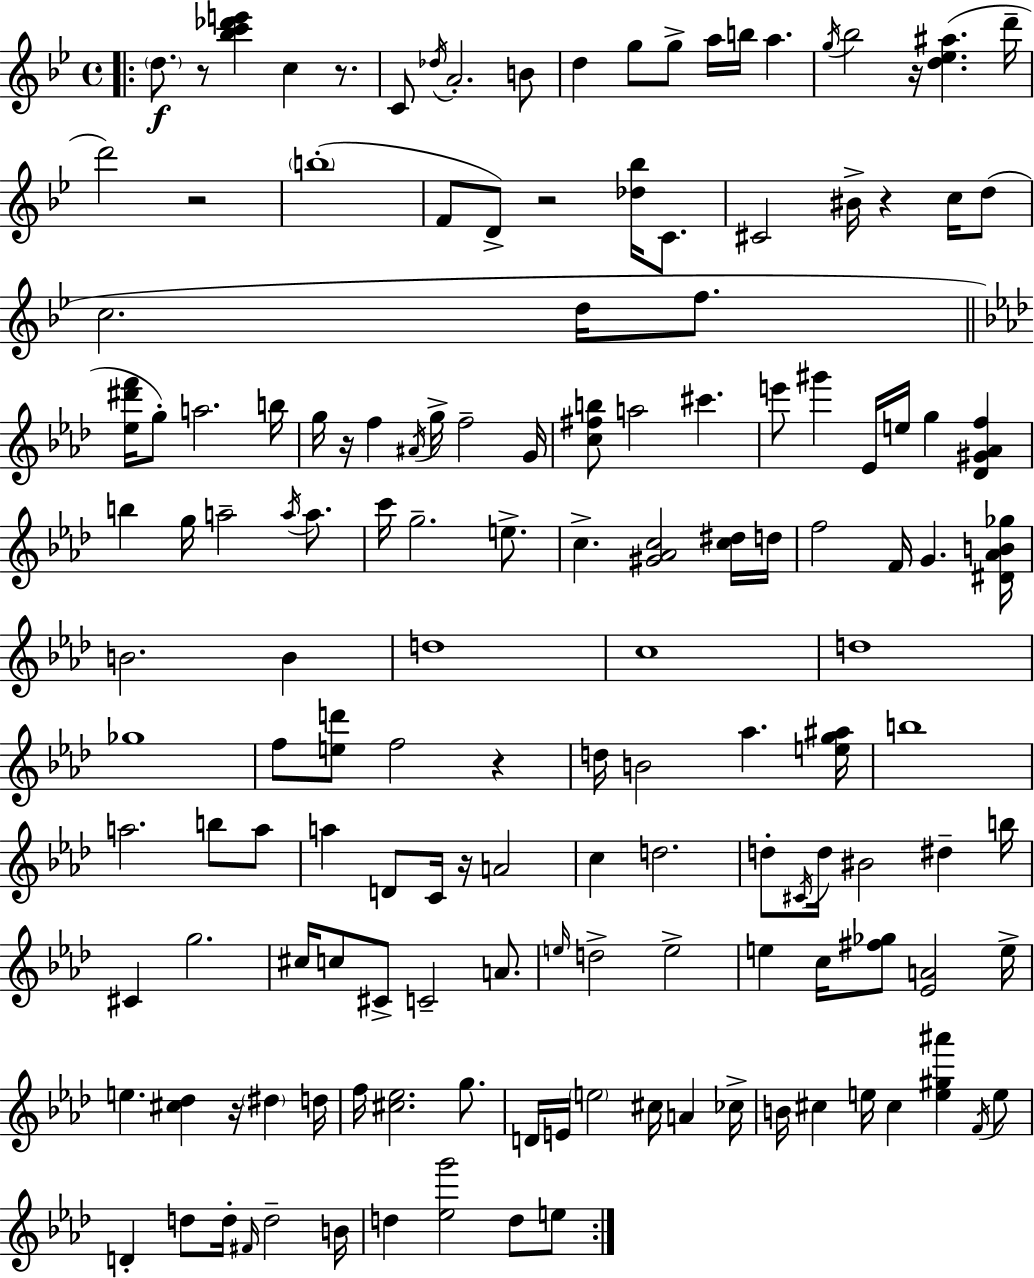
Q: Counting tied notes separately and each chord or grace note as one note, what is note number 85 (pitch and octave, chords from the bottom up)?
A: C4